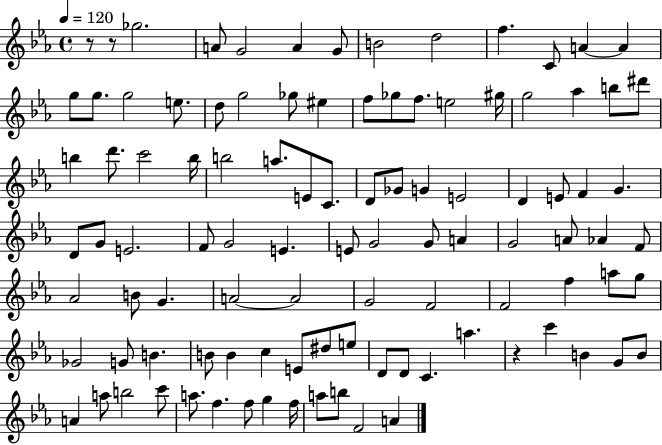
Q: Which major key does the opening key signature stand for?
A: Eb major